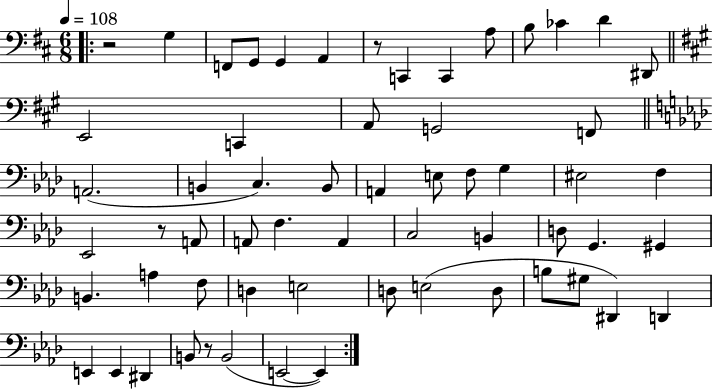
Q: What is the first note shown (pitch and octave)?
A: G3